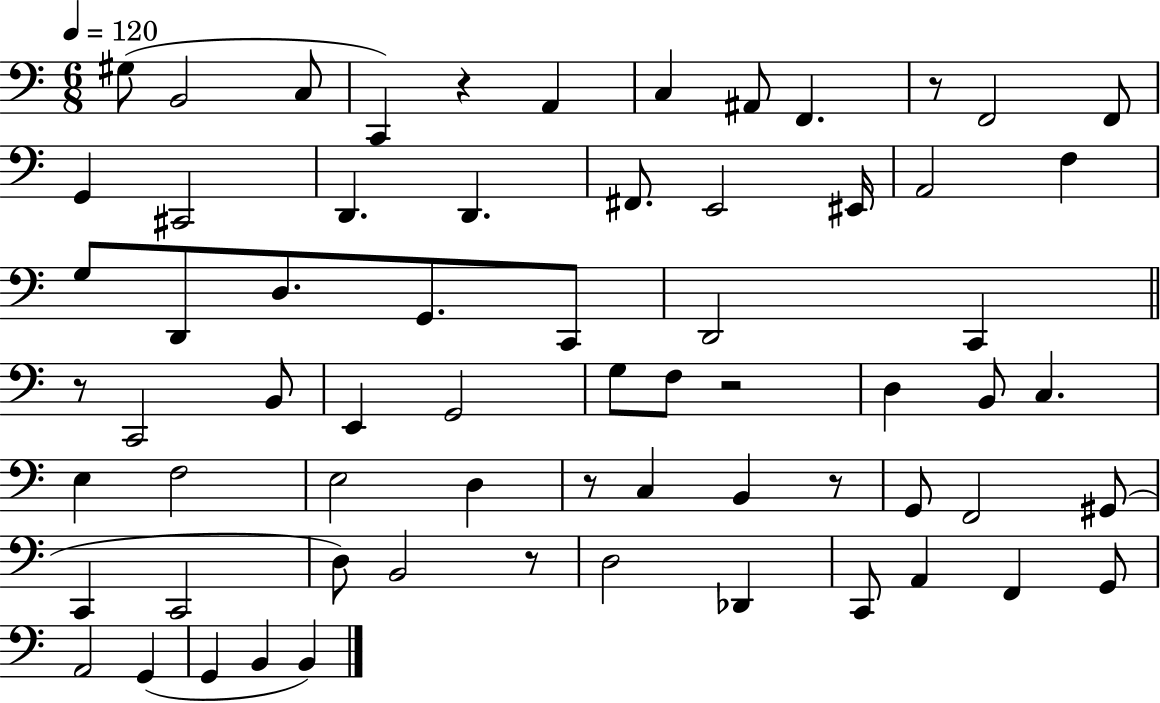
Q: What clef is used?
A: bass